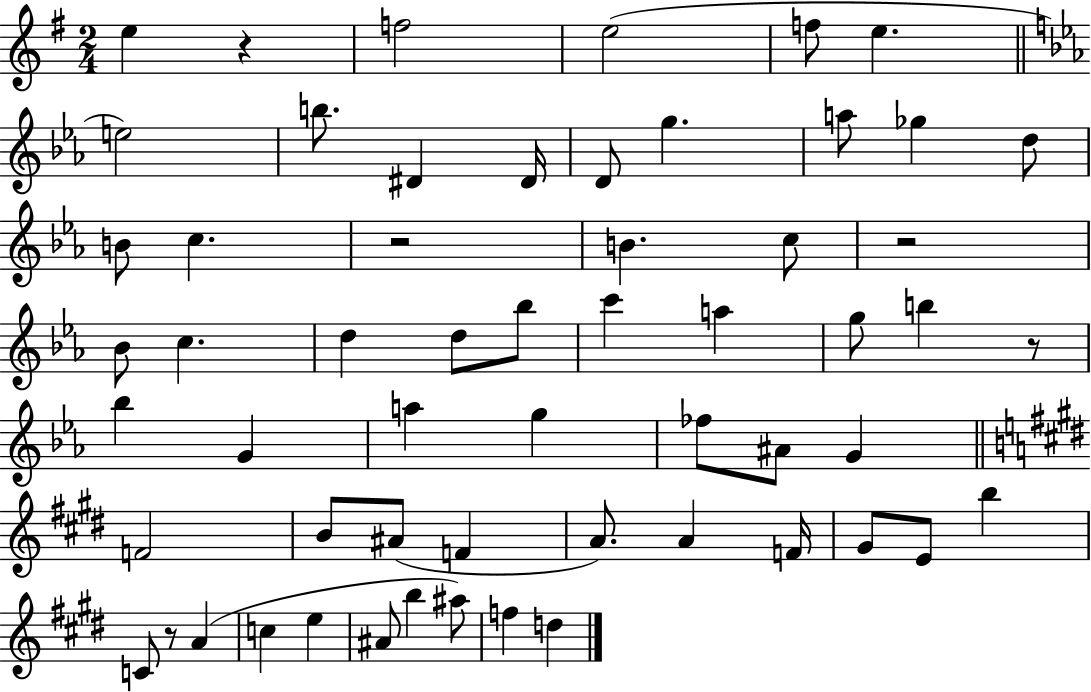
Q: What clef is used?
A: treble